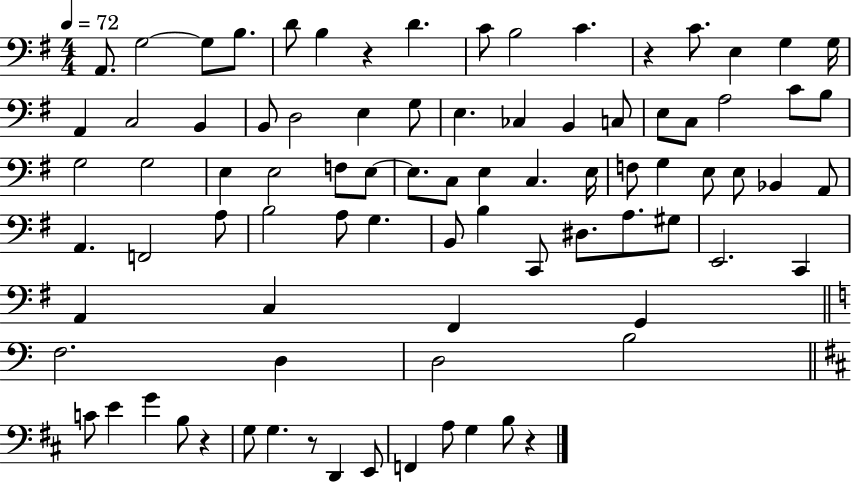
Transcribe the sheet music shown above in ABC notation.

X:1
T:
M:4/4
L:1/8
Q:1/4=72
K:G clef=bass
A,,3/2 G,4- G, B,3/2 | D B,2 z2 D3 | C B,4 C3 | z2 C3/2 E,2 G,2 G,/2 |
A,,2 C,4 B,,2 | B,, D,4 E,2 G, | E,3 _C,2 B,,2 =C, | E, C, A,4 C B, |
G,4 G,4 | E,2 E,4 =F, E,- | E,3/2 C, E,2 C,3 E,/2 | =F, G,2 E, E, _B,,2 A,, |
A,,3 =F,,4 A, | B,4 A, G,3 | B,, B,2 C,, ^D,3/2 A,3/2 ^G, | E,,6 C,,2 |
A,,2 C,2 F,,2 G,,2 ||
K:Am clef=bass
F,6 D,2 | D,4 B,4 ||
K:D clef=bass
=C E2 G2 B, z2 | G, G,3 z D,,2 E,, | =F,,2 A, G,2 B, z2 |]